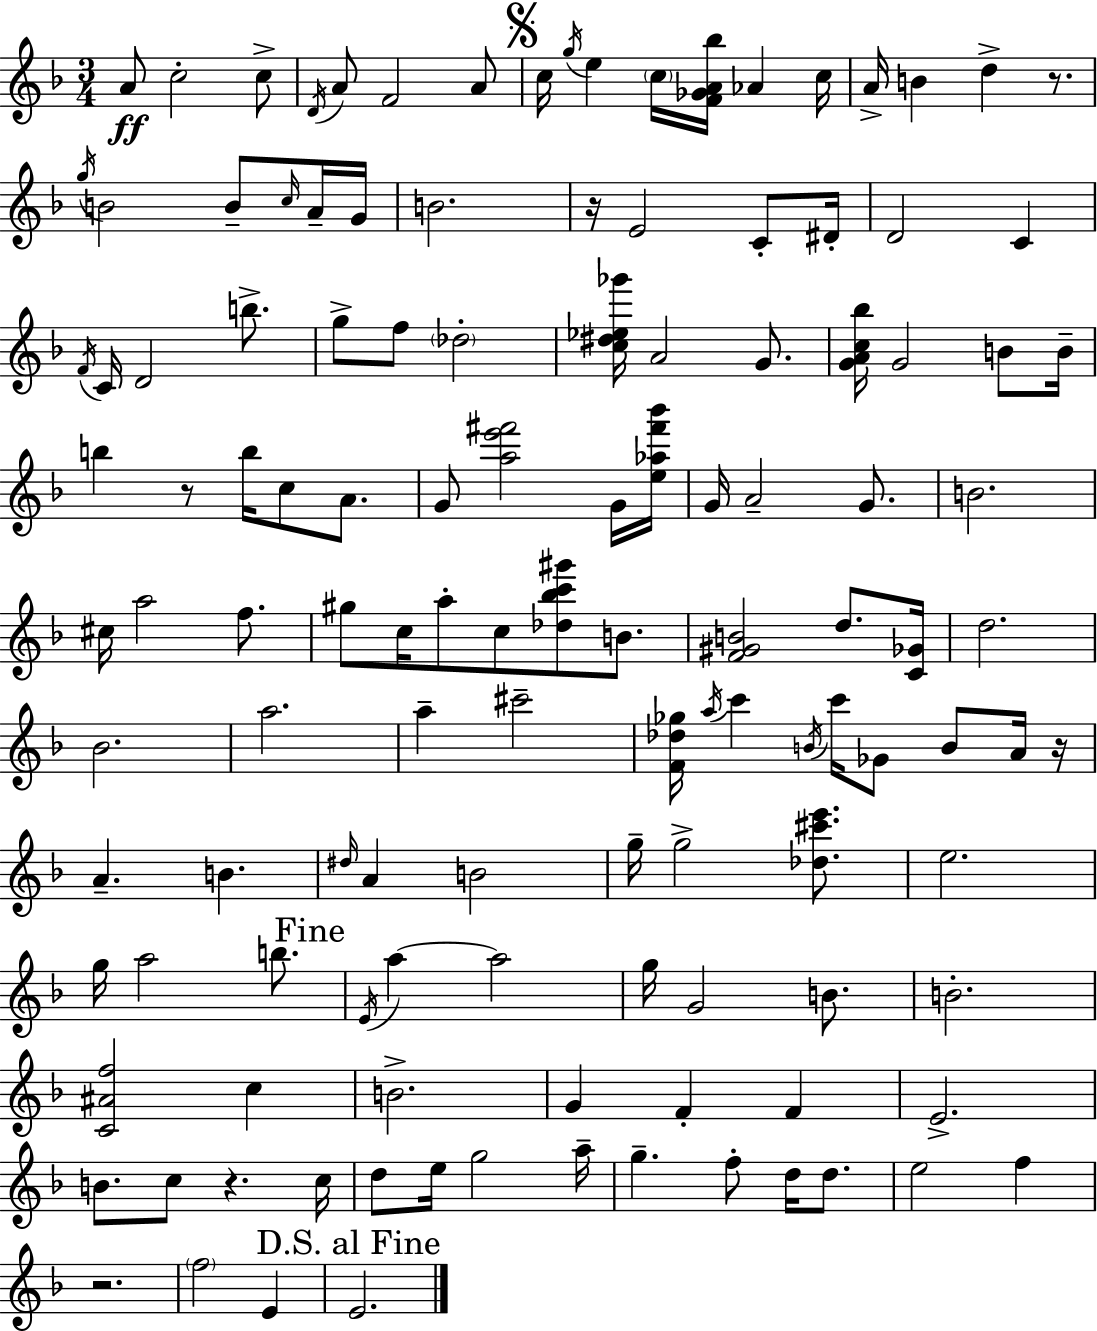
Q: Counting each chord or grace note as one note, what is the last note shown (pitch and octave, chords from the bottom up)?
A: E4